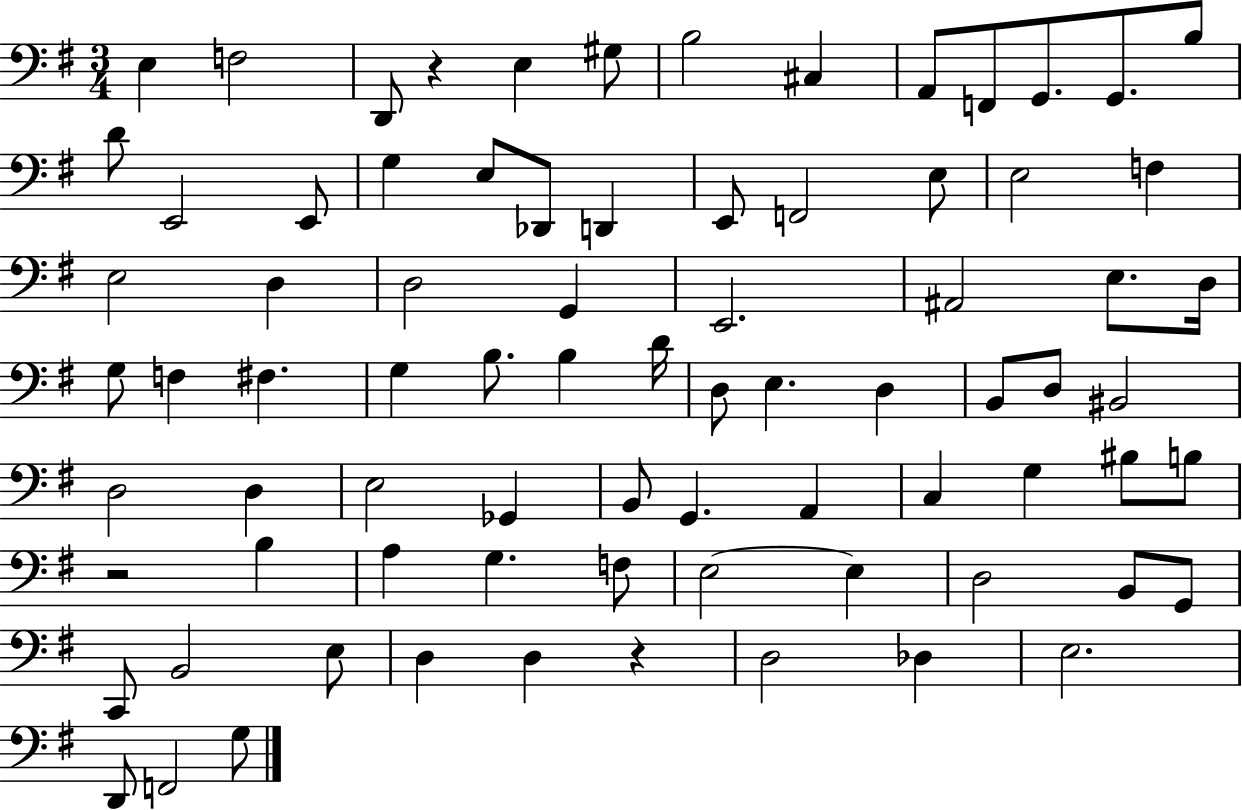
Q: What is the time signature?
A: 3/4